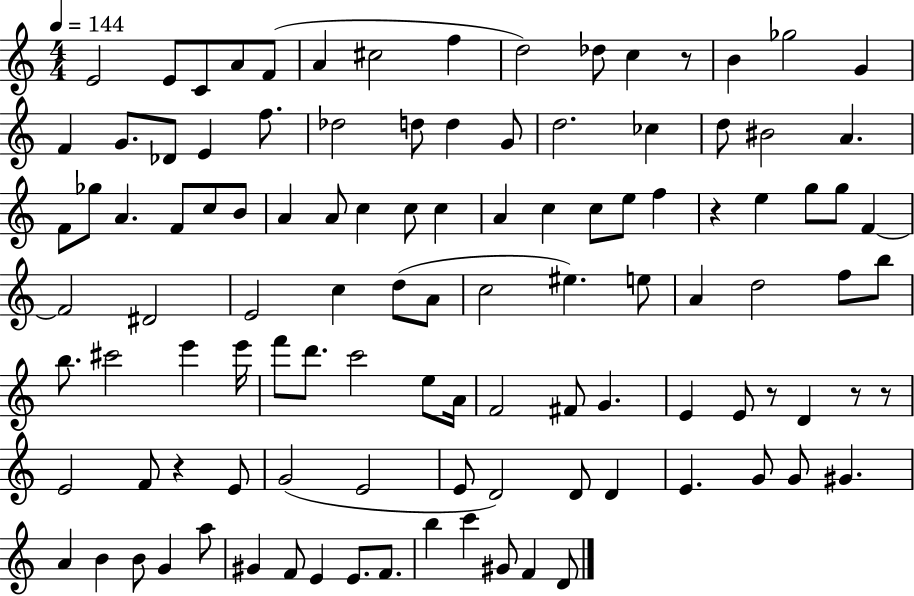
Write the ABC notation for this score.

X:1
T:
M:4/4
L:1/8
Q:1/4=144
K:C
E4 E C A (F | A2 ^c4 f2 | d4) _d c2 z | B2 _g4 =G2 |
F2 G3/2 _D E2 f3/2 | _d4 =d =d2 G | d6 _c2 | d ^B4 A3 |
F _g A3 F c B | A2 A c2 c c2 | A2 c2 c e f2 | z2 e2 g g F2- |
F4 ^D4 | E4 c2 (d A | c4 ^e3) =e | A2 d4 f b |
b3/2 ^c'4 e'2 e'/2 | f' d'3/2 c'4 e A/2 | F4 ^F G3 | E2 E z D2 z z |
E4 F z2 E | (G4 E4 | E D4) D D2 | E3 G G ^G3 |
A2 B2 B G2 a | ^G2 F E2 E3/2 F3/2 | b2 c'2 ^G F2 D |]